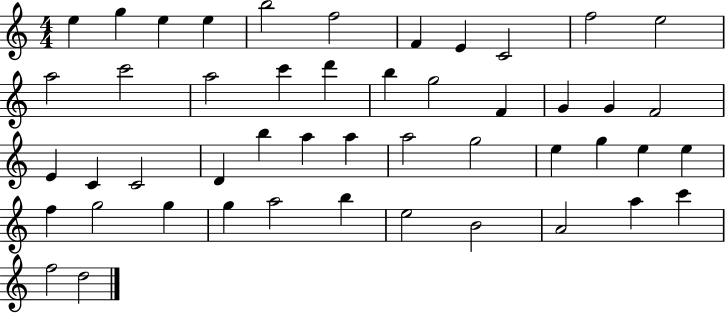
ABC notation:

X:1
T:
M:4/4
L:1/8
K:C
e2 g2 e2 e2 | b4 f4 | F2 E2 C4 | f4 e4 |
a4 c'4 | a4 c'2 d'2 | b2 g4 F2 | G2 G2 F4 |
E2 C2 C4 | D2 b2 a2 a2 | a4 g4 | e2 g2 e2 e2 |
f2 g4 g2 | g2 a4 b2 | e4 B4 | A4 a2 c'2 |
f4 d4 |]